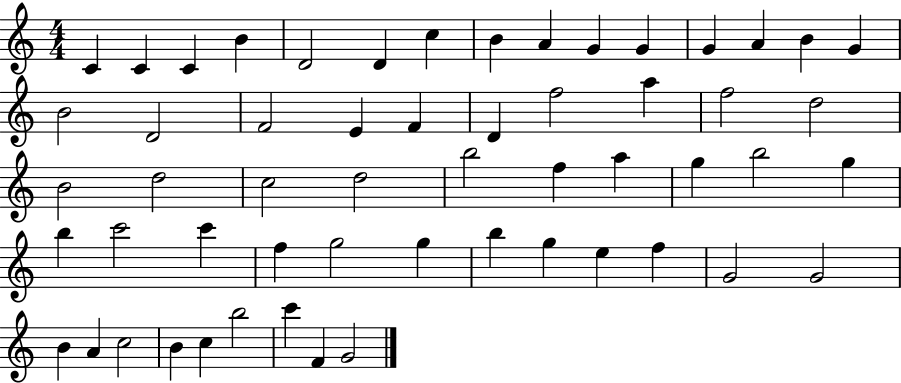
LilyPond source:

{
  \clef treble
  \numericTimeSignature
  \time 4/4
  \key c \major
  c'4 c'4 c'4 b'4 | d'2 d'4 c''4 | b'4 a'4 g'4 g'4 | g'4 a'4 b'4 g'4 | \break b'2 d'2 | f'2 e'4 f'4 | d'4 f''2 a''4 | f''2 d''2 | \break b'2 d''2 | c''2 d''2 | b''2 f''4 a''4 | g''4 b''2 g''4 | \break b''4 c'''2 c'''4 | f''4 g''2 g''4 | b''4 g''4 e''4 f''4 | g'2 g'2 | \break b'4 a'4 c''2 | b'4 c''4 b''2 | c'''4 f'4 g'2 | \bar "|."
}